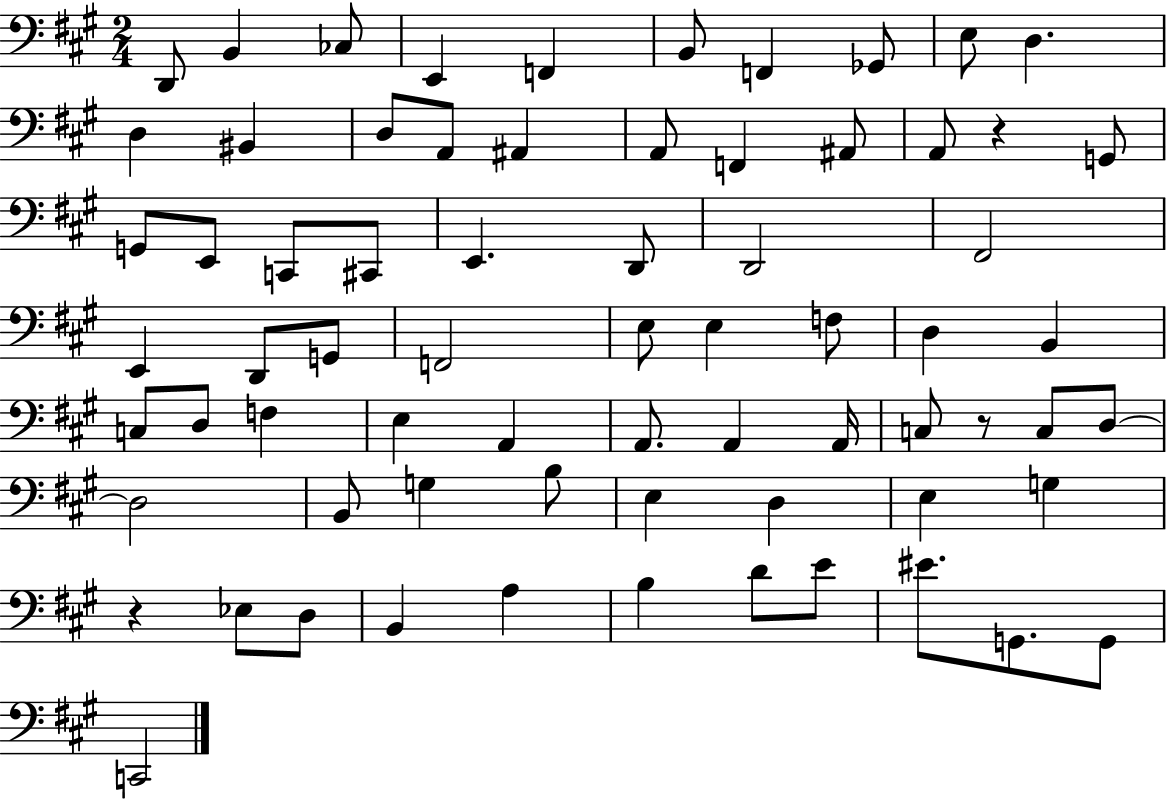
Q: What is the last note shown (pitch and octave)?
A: C2